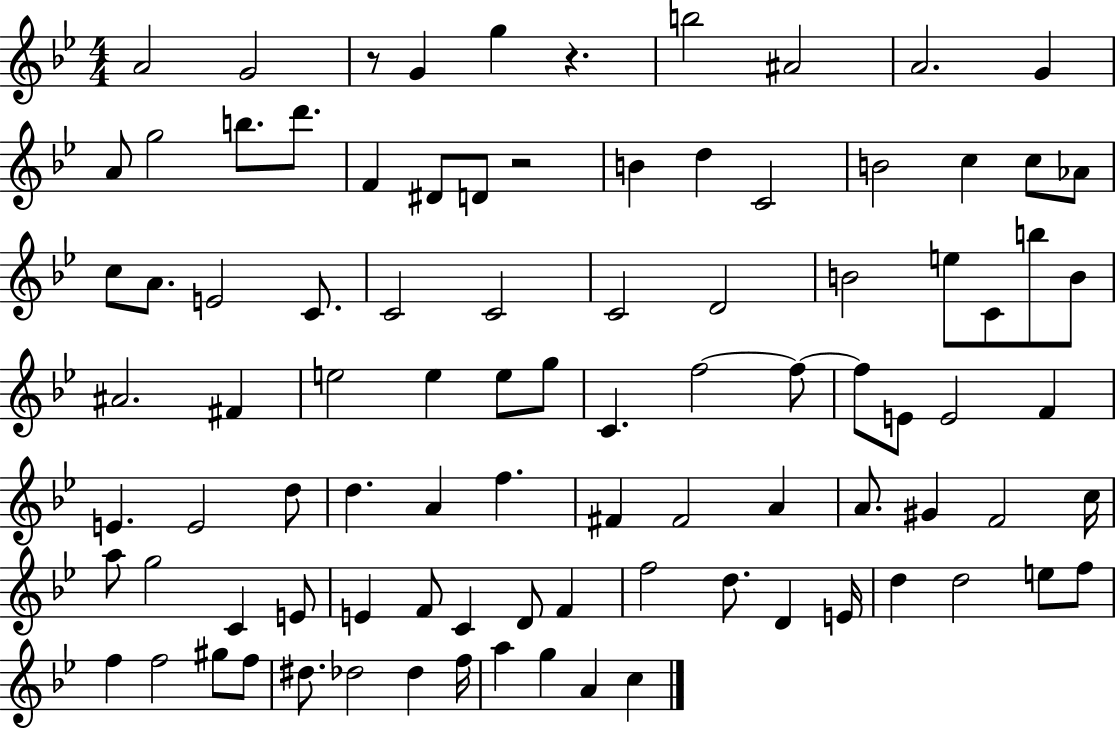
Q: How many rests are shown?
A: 3